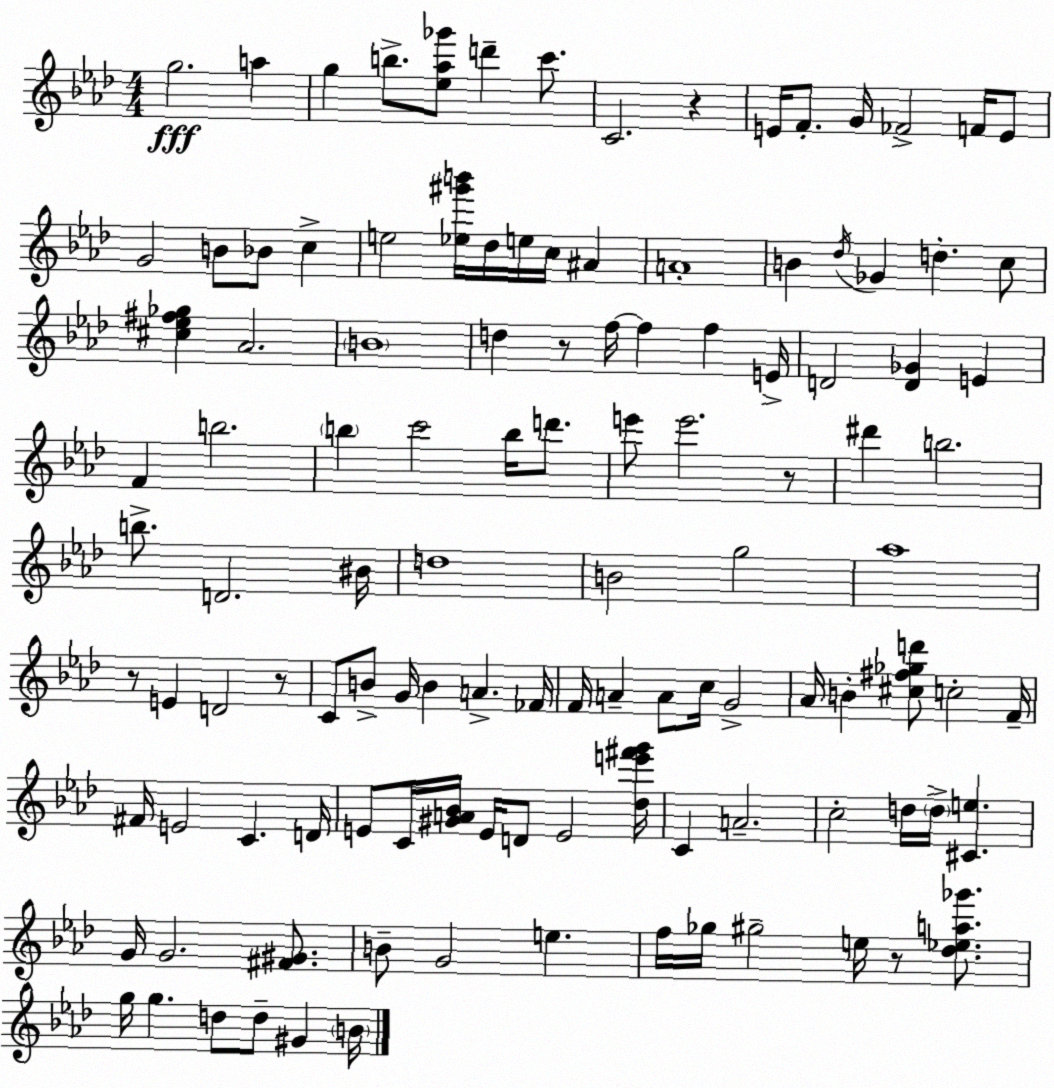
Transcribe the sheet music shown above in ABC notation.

X:1
T:
M:4/4
L:1/8
K:Fm
!fff!g6 =a2 | g2 !accent!=b3/2 [ea_g'] !tenuto!=d'2 c'3/2 | C6 z2 | =E/2 .F3/2 G/2 !accent!_F4 =F/2 =E |
G4 =B _B !accent!c2 | =e4 [_e^g'=b']/2 d/2 =e/2 c/2 ^A2 | .=A8 | =B2 {/d/2} _G2 .=d3 c |
[^ce^f_g]2 A6 | =B8 | =d2 z f/2- f2 f2 !accent!=E/2 | =D4 [=D_G]2 =E2 |
F2 =b6 | =b2 c'4 =b/2 =d'3/2 | =e' =e'6 z | ^d'2 =b6 |
!accent!=b3/2 =D6 ^B/2 | =d8 | =B4 g4 | a8 |
z =E2 =D4 z | C !accent!=B G/2 =B2 !accent!=A3 _F/2 | F/2 !tenuto!=A2 =A c/2 !accent!G4 | A/2 .=B2 [^c^f_g=d'] .=c4 !tenuto!=F/2 |
^F/2 =E4 C3 =D/2 | =E C/2 [^G=AB]/2 =E/2 =D =E4 [_d=e'^f'=g']/2 | C2 !tenuto!=A6 | .c4 =d/2 !accent!=d/2 [^C=e]3 |
G/2 G6 [^F^G]3/2 | !tenuto!=B G4 =e3 | f/2 _g/2 !tenuto!^g4 =e/2 z [d_e=a_g']3/2 | g/2 g3 =d !tenuto!=d ^G2 =B/2 |]